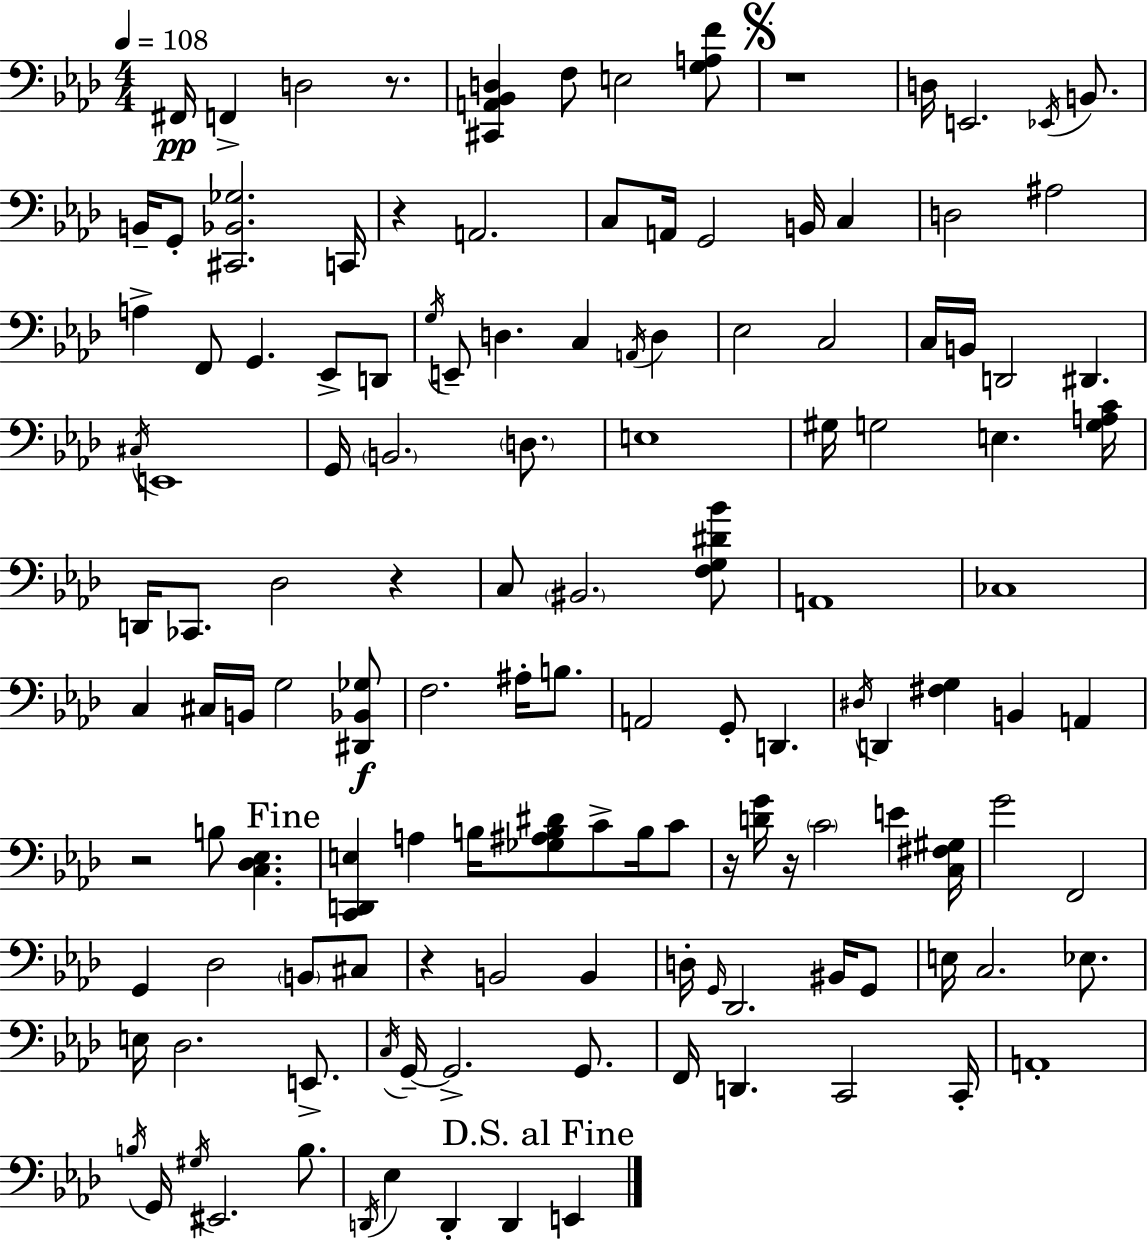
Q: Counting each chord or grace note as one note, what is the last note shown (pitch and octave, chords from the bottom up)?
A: E2